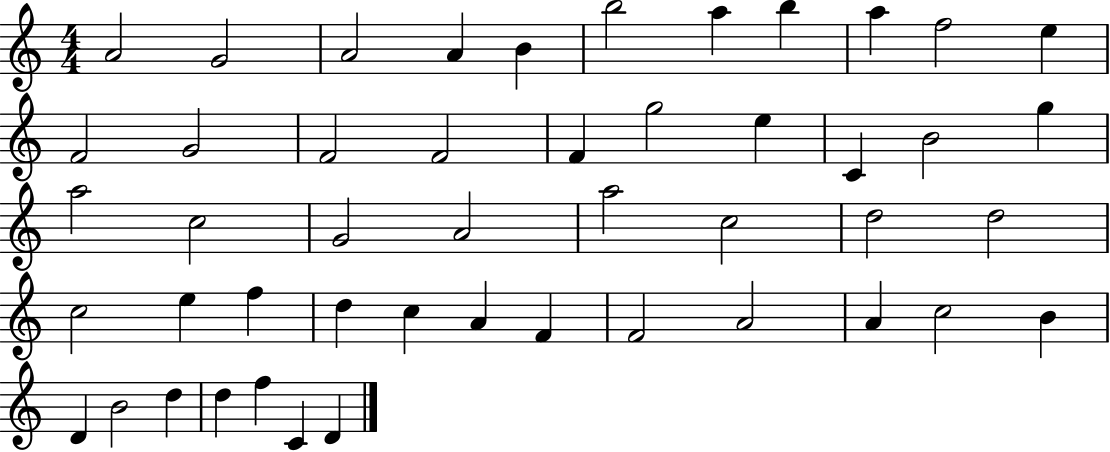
X:1
T:
M:4/4
L:1/8
K:C
A4 G4 | A4 A2 B2 | b4 a2 b2 | a2 f4 e2 |
F4 G4 | F4 F4 | F2 g4 e2 | C2 B4 g2 |
a4 c4 | G4 A4 | a4 c4 | d4 d4 |
c4 e2 f2 | d2 c2 A2 F2 | F4 A4 | A2 c4 B2 |
D2 B4 d2 | d2 f2 C2 D2 |]